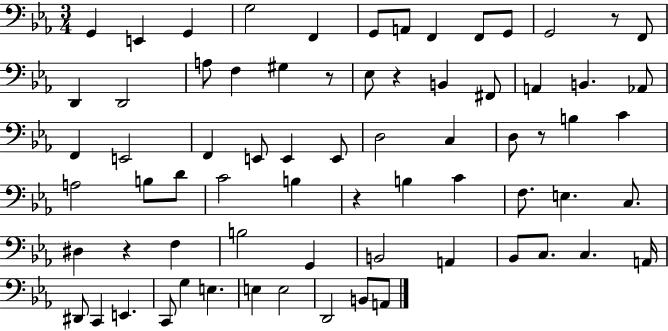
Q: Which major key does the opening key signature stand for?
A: Eb major